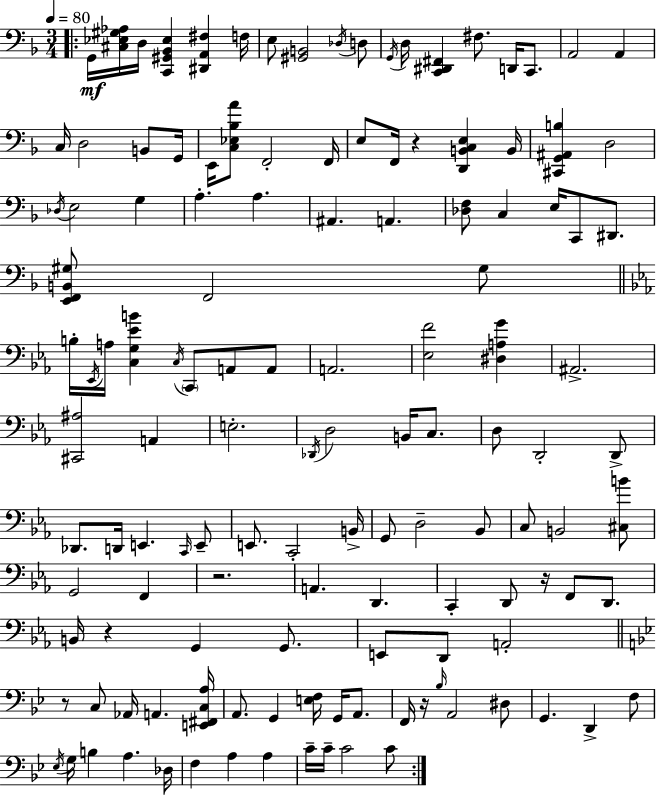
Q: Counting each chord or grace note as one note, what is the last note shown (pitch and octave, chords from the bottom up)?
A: C4